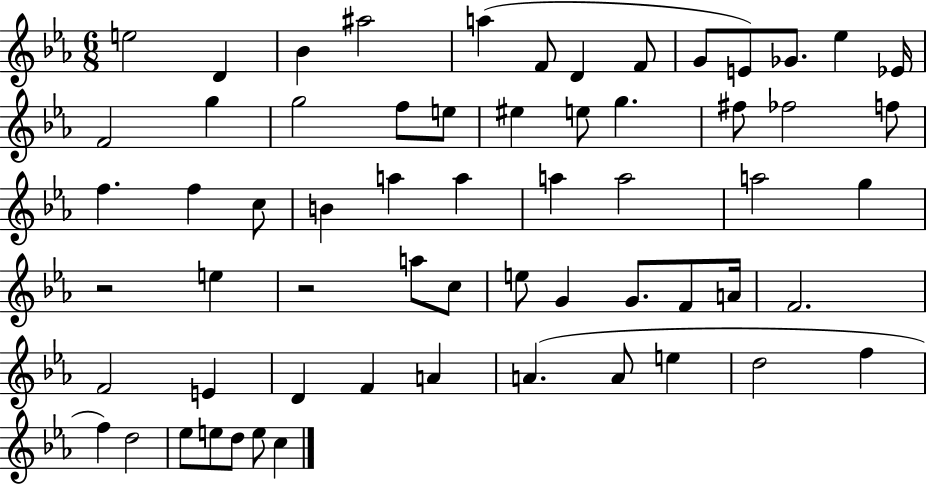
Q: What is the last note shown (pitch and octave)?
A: C5